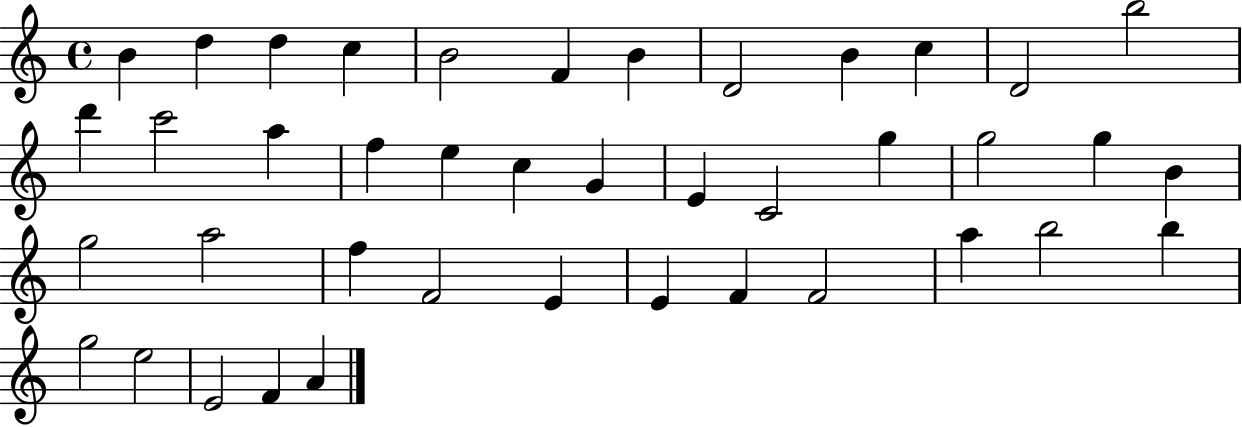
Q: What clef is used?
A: treble